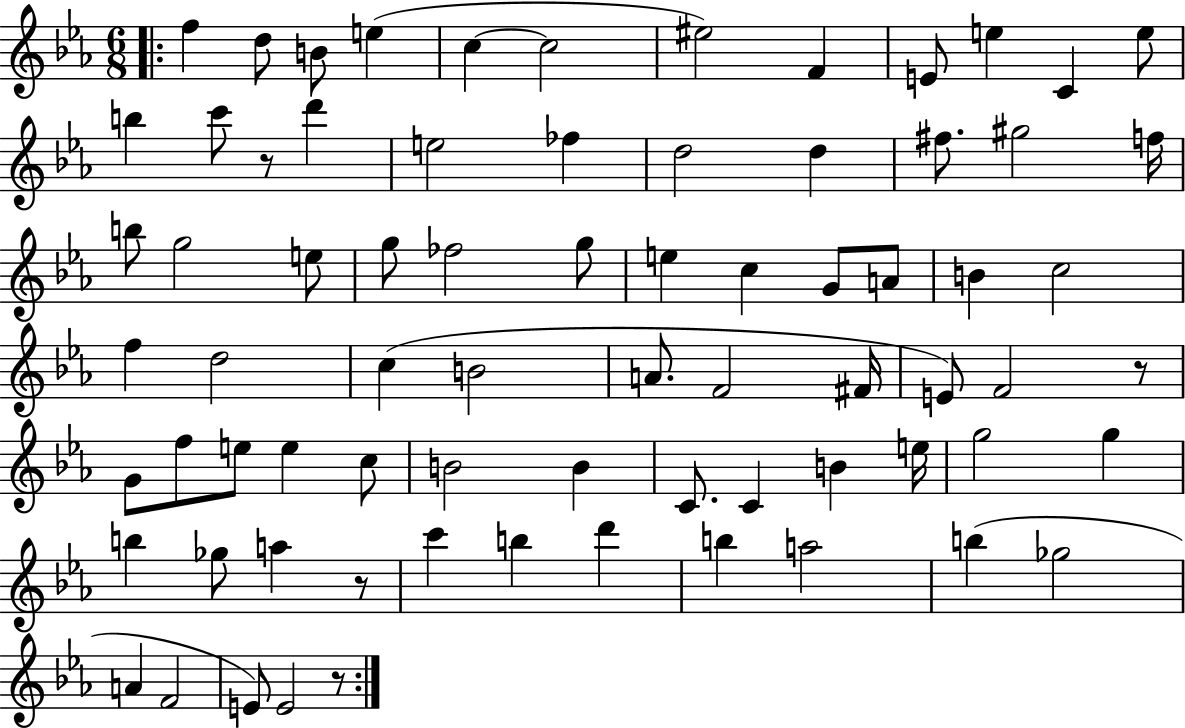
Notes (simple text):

F5/q D5/e B4/e E5/q C5/q C5/h E#5/h F4/q E4/e E5/q C4/q E5/e B5/q C6/e R/e D6/q E5/h Fb5/q D5/h D5/q F#5/e. G#5/h F5/s B5/e G5/h E5/e G5/e Fb5/h G5/e E5/q C5/q G4/e A4/e B4/q C5/h F5/q D5/h C5/q B4/h A4/e. F4/h F#4/s E4/e F4/h R/e G4/e F5/e E5/e E5/q C5/e B4/h B4/q C4/e. C4/q B4/q E5/s G5/h G5/q B5/q Gb5/e A5/q R/e C6/q B5/q D6/q B5/q A5/h B5/q Gb5/h A4/q F4/h E4/e E4/h R/e